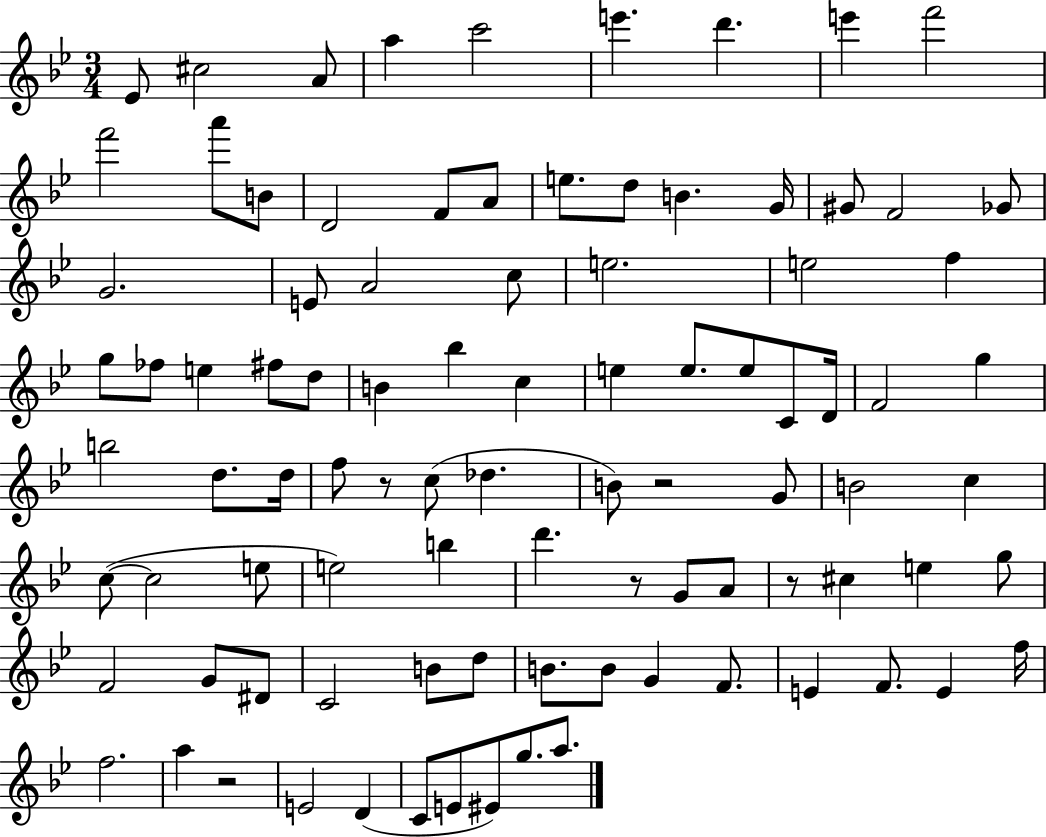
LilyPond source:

{
  \clef treble
  \numericTimeSignature
  \time 3/4
  \key bes \major
  ees'8 cis''2 a'8 | a''4 c'''2 | e'''4. d'''4. | e'''4 f'''2 | \break f'''2 a'''8 b'8 | d'2 f'8 a'8 | e''8. d''8 b'4. g'16 | gis'8 f'2 ges'8 | \break g'2. | e'8 a'2 c''8 | e''2. | e''2 f''4 | \break g''8 fes''8 e''4 fis''8 d''8 | b'4 bes''4 c''4 | e''4 e''8. e''8 c'8 d'16 | f'2 g''4 | \break b''2 d''8. d''16 | f''8 r8 c''8( des''4. | b'8) r2 g'8 | b'2 c''4 | \break c''8~( c''2 e''8 | e''2) b''4 | d'''4. r8 g'8 a'8 | r8 cis''4 e''4 g''8 | \break f'2 g'8 dis'8 | c'2 b'8 d''8 | b'8. b'8 g'4 f'8. | e'4 f'8. e'4 f''16 | \break f''2. | a''4 r2 | e'2 d'4( | c'8 e'8 eis'8) g''8. a''8. | \break \bar "|."
}